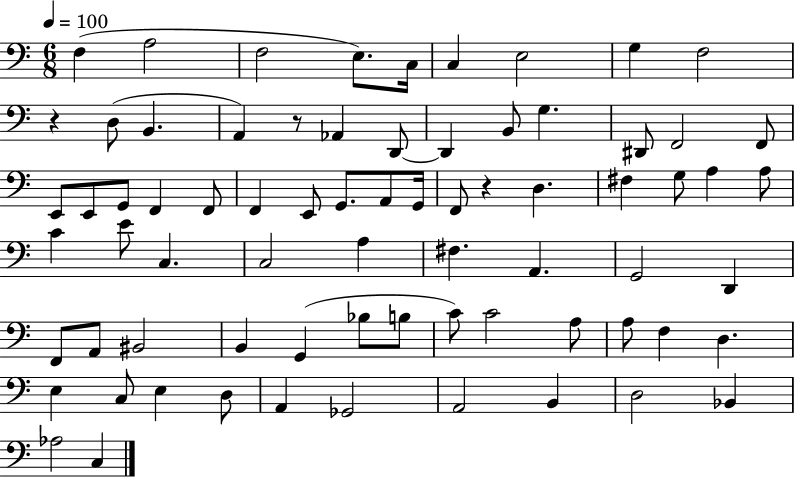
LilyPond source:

{
  \clef bass
  \numericTimeSignature
  \time 6/8
  \key c \major
  \tempo 4 = 100
  f4( a2 | f2 e8.) c16 | c4 e2 | g4 f2 | \break r4 d8( b,4. | a,4) r8 aes,4 d,8~ | d,4 b,8 g4. | dis,8 f,2 f,8 | \break e,8 e,8 g,8 f,4 f,8 | f,4 e,8 g,8. a,8 g,16 | f,8 r4 d4. | fis4 g8 a4 a8 | \break c'4 e'8 c4. | c2 a4 | fis4. a,4. | g,2 d,4 | \break f,8 a,8 bis,2 | b,4 g,4( bes8 b8 | c'8) c'2 a8 | a8 f4 d4. | \break e4 c8 e4 d8 | a,4 ges,2 | a,2 b,4 | d2 bes,4 | \break aes2 c4 | \bar "|."
}